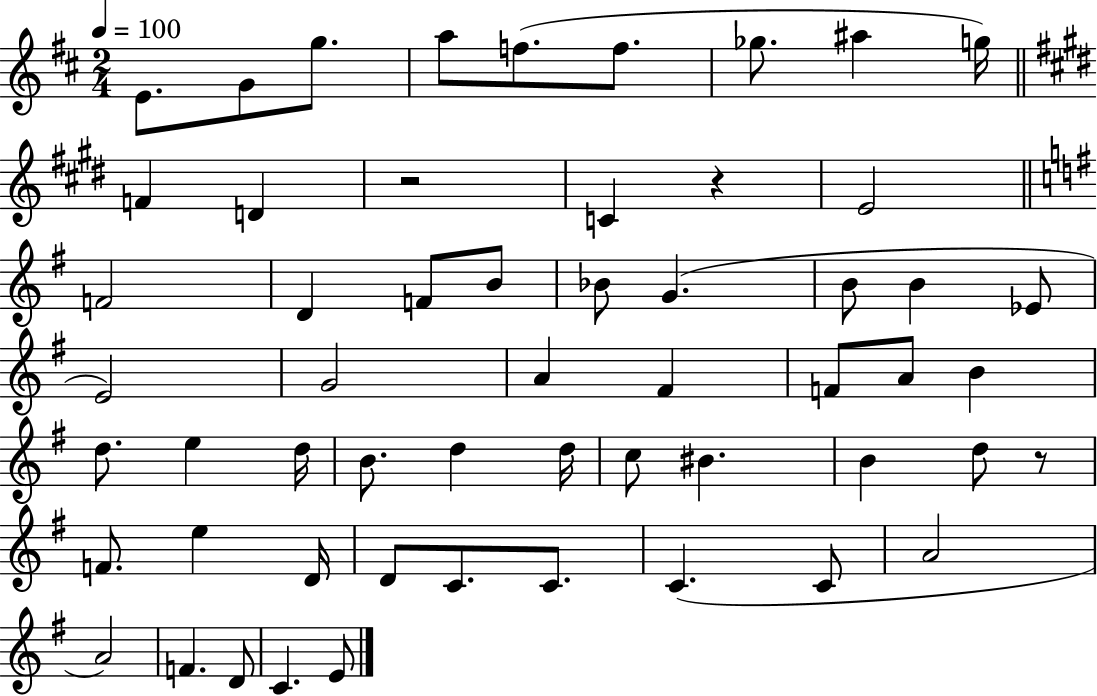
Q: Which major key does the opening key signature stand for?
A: D major